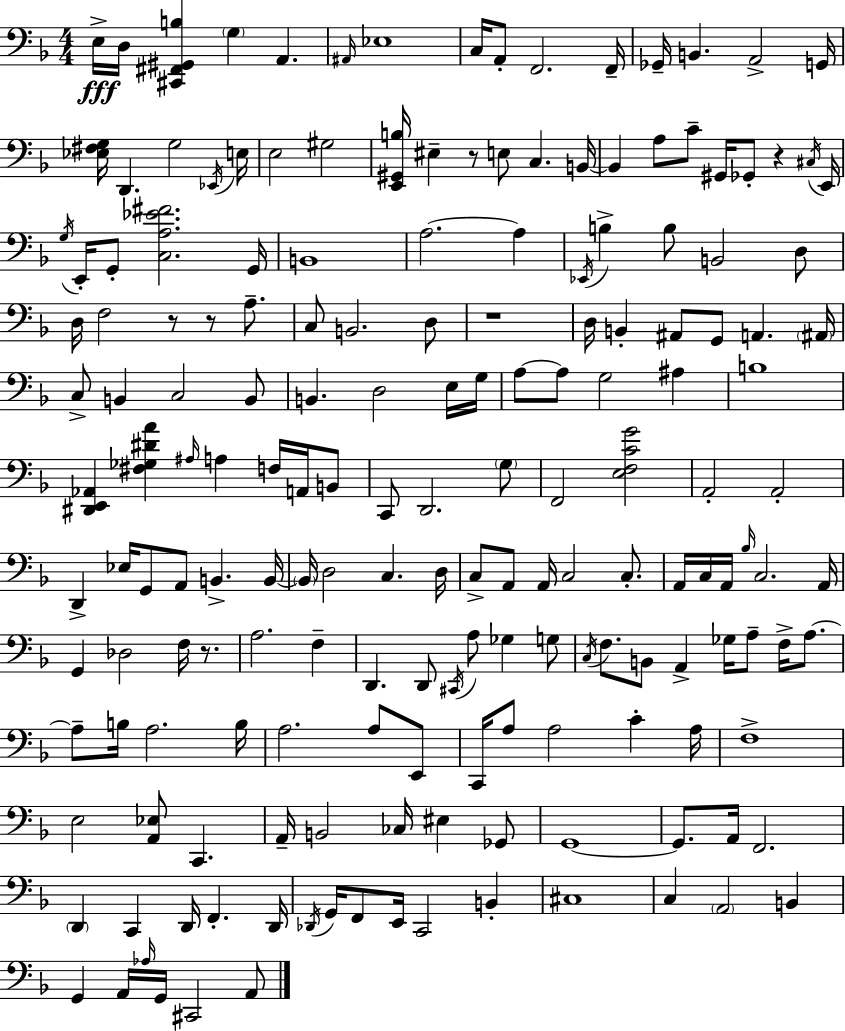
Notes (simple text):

E3/s D3/s [C#2,F#2,G#2,B3]/q G3/q A2/q. {A#2/s} Eb3/w C3/s A2/e F2/h. F2/s Gb2/s B2/q. A2/h G2/s [Eb3,F#3,G3]/s D2/q. G3/h {Eb2/s} E3/s E3/h G#3/h [E2,G#2,B3]/s E#3/q R/e E3/e C3/q. B2/s B2/q A3/e C4/e G#2/s Gb2/e R/q {C#3/s} E2/s {G3/s} E2/s G2/e [C3,A3,Eb4,F#4]/h. G2/s B2/w A3/h. A3/q {Eb2/s} B3/q B3/e B2/h D3/e D3/s F3/h R/e R/e A3/e. C3/e B2/h. D3/e R/w D3/s B2/q A#2/e G2/e A2/q. A#2/s C3/e B2/q C3/h B2/e B2/q. D3/h E3/s G3/s A3/e A3/e G3/h A#3/q B3/w [D#2,E2,Ab2]/q [F#3,Gb3,D#4,A4]/q {A#3/s} A3/q F3/s A2/s B2/e C2/e D2/h. G3/e F2/h [E3,F3,C4,G4]/h A2/h A2/h D2/q Eb3/s G2/e A2/e B2/q. B2/s B2/s D3/h C3/q. D3/s C3/e A2/e A2/s C3/h C3/e. A2/s C3/s A2/s {Bb3/s} C3/h. A2/s G2/q Db3/h F3/s R/e. A3/h. F3/q D2/q. D2/e {C#2/s} A3/e Gb3/q G3/e {C3/s} F3/e. B2/e A2/q Gb3/s A3/e F3/s A3/e. A3/e B3/s A3/h. B3/s A3/h. A3/e E2/e C2/s A3/e A3/h C4/q A3/s F3/w E3/h [A2,Eb3]/e C2/q. A2/s B2/h Cb3/s E#3/q Gb2/e G2/w G2/e. A2/s F2/h. D2/q C2/q D2/s F2/q. D2/s {Db2/s} G2/s F2/e E2/s C2/h B2/q C#3/w C3/q A2/h B2/q G2/q A2/s {Ab3/s} G2/s C#2/h A2/e